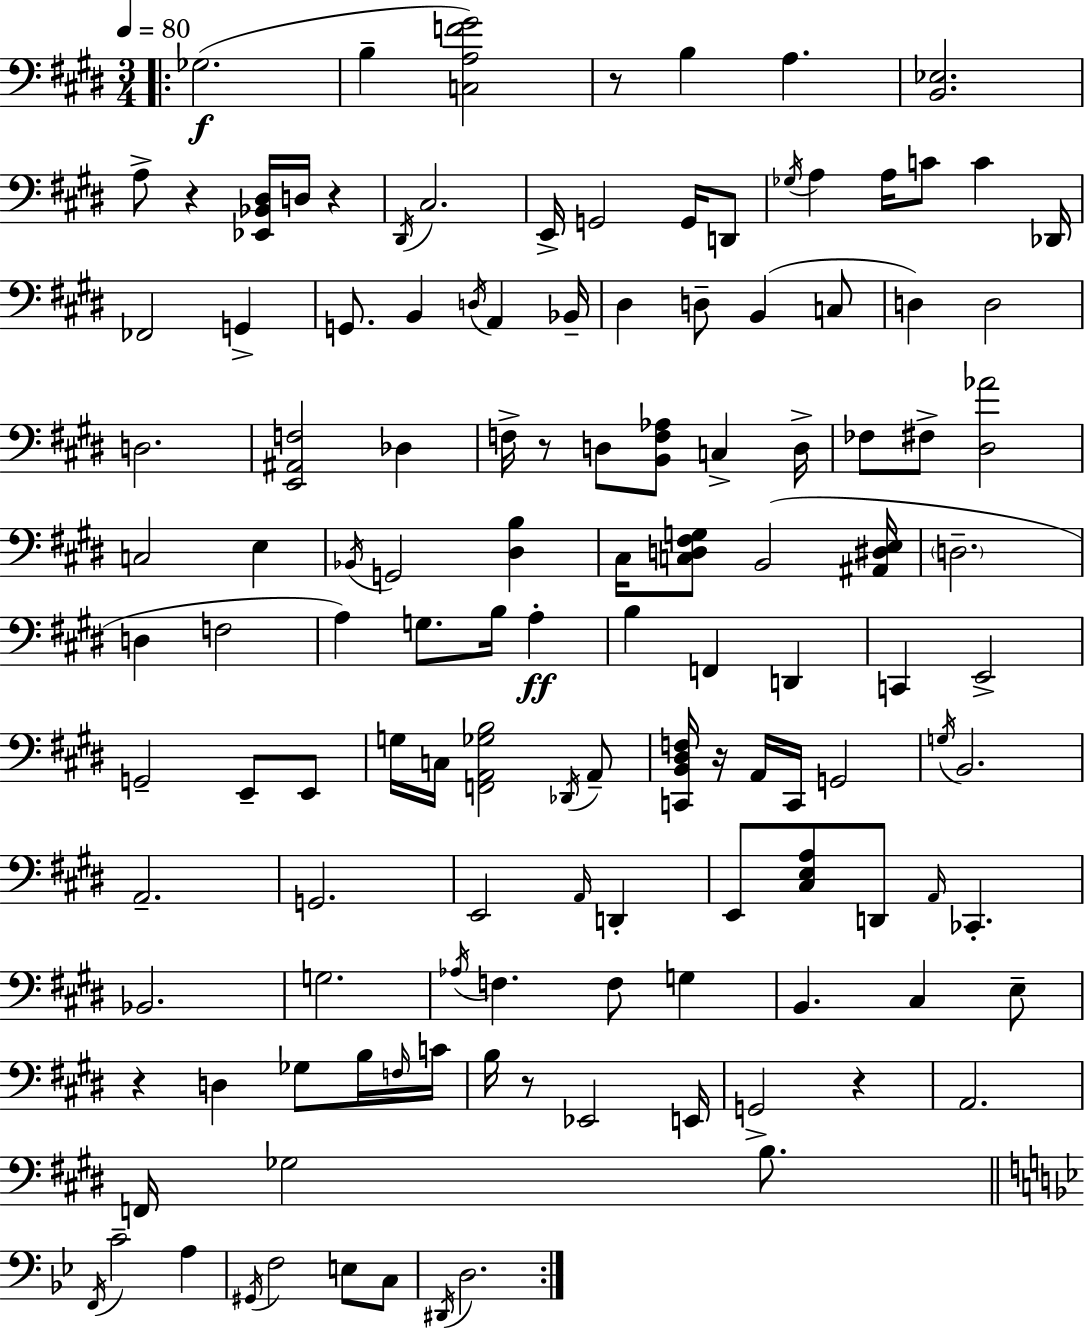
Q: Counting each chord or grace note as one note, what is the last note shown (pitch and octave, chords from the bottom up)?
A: D3